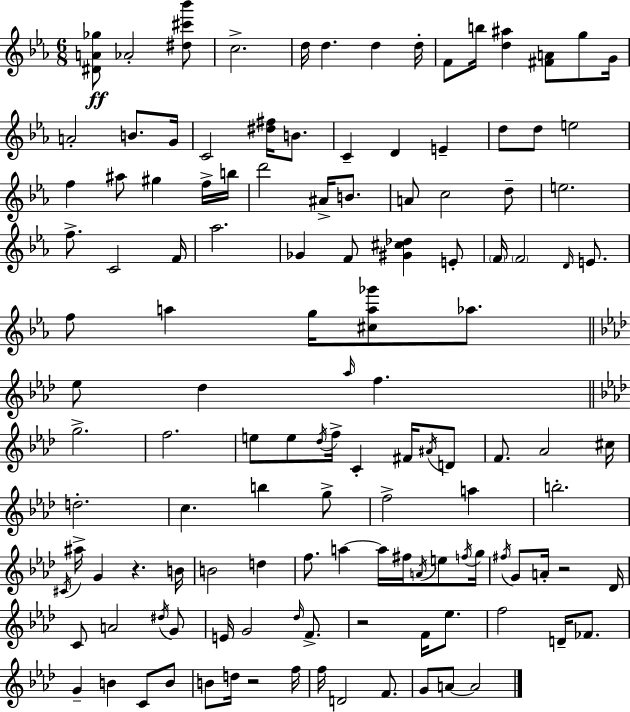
{
  \clef treble
  \numericTimeSignature
  \time 6/8
  \key c \minor
  <dis' a' ges''>8\ff aes'2-. <dis'' cis''' bes'''>8 | c''2.-> | d''16 d''4. d''4 d''16-. | f'8 b''16 <d'' ais''>4 <fis' a'>8 g''8 g'16 | \break a'2-. b'8. g'16 | c'2 <dis'' fis''>16 b'8. | c'4-- d'4 e'4-- | d''8 d''8 e''2 | \break f''4 ais''8 gis''4 f''16-> b''16 | d'''2 ais'16-> b'8. | a'8 c''2 d''8-- | e''2. | \break f''8.-> c'2 f'16 | aes''2. | ges'4 f'8 <gis' cis'' des''>4 e'8-. | \parenthesize f'16 \parenthesize f'2 \grace { d'16 } e'8. | \break f''8 a''4 g''16 <cis'' a'' ges'''>8 aes''8. | \bar "||" \break \key aes \major ees''8 des''4 \grace { aes''16 } f''4. | \bar "||" \break \key f \minor g''2.-> | f''2. | e''8 e''8 \acciaccatura { des''16 } f''16-> c'4-. fis'16 \acciaccatura { ais'16 } d'8 | f'8. aes'2 cis''16 | \break d''2.-. | c''4. b''4 g''8-> | f''2-> a''4 | b''2.-. | \break \acciaccatura { cis'16 } ais''16-> g'4 r4. b'16 | b'2 d''4 | f''8. a''4~ a''16 fis''16 \acciaccatura { a'16 } e''8 \acciaccatura { f''16 } g''16 | \acciaccatura { fis''16 } g'8 a'16-. r2 des'16 | \break c'8 a'2 \acciaccatura { dis''16 } g'8 | e'16 g'2 \grace { des''16 } f'8.-> | r2 f'16 ees''8. | f''2 d'16-- fes'8. | \break g'4-- b'4 c'8 b'8 | b'8 d''16 r2 f''16 | f''16 d'2 f'8. | g'8 a'8~ a'2 | \break \bar "|."
}